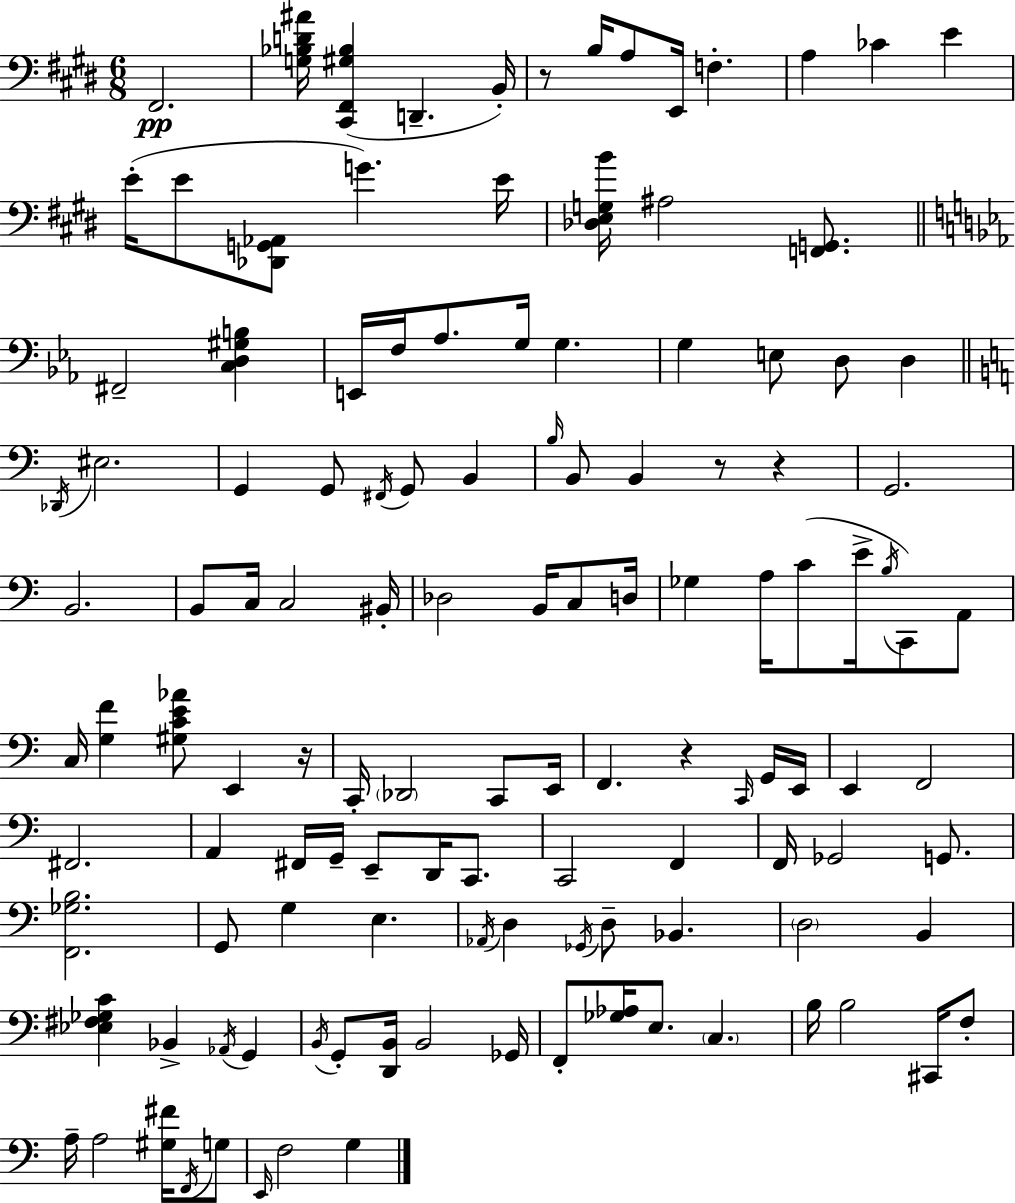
F#2/h. [G3,Bb3,D4,A#4]/s [C#2,F#2,G#3,Bb3]/q D2/q. B2/s R/e B3/s A3/e E2/s F3/q. A3/q Cb4/q E4/q E4/s E4/e [Db2,G2,Ab2]/e G4/q. E4/s [Db3,E3,G3,B4]/s A#3/h [F2,G2]/e. F#2/h [C3,D3,G#3,B3]/q E2/s F3/s Ab3/e. G3/s G3/q. G3/q E3/e D3/e D3/q {Db2/s} E#3/h. G2/q G2/e {F#2/s} G2/e B2/q {B3/s} B2/e B2/q R/e R/q G2/h. B2/h. B2/e C3/s C3/h B#2/s Db3/h B2/s C3/e D3/s Gb3/q A3/s C4/e E4/s {B3/s} C2/e A2/e C3/s [G3,F4]/q [G#3,C4,E4,Ab4]/e E2/q R/s C2/s Db2/h C2/e E2/s F2/q. R/q {C2/s} G2/s E2/s E2/q F2/h F#2/h. A2/q F#2/s G2/s E2/e D2/s C2/e. C2/h F2/q F2/s Gb2/h G2/e. [F2,Gb3,B3]/h. G2/e G3/q E3/q. {Ab2/s} D3/q {Gb2/s} D3/e Bb2/q. D3/h B2/q [Eb3,F#3,Gb3,C4]/q Bb2/q {Ab2/s} G2/q {B2/s} G2/e [D2,B2]/s B2/h Gb2/s F2/e [Gb3,Ab3]/s E3/e. C3/q. B3/s B3/h C#2/s F3/e A3/s A3/h [G#3,F#4]/s {F2/s} G3/e {E2/s} F3/h G3/q